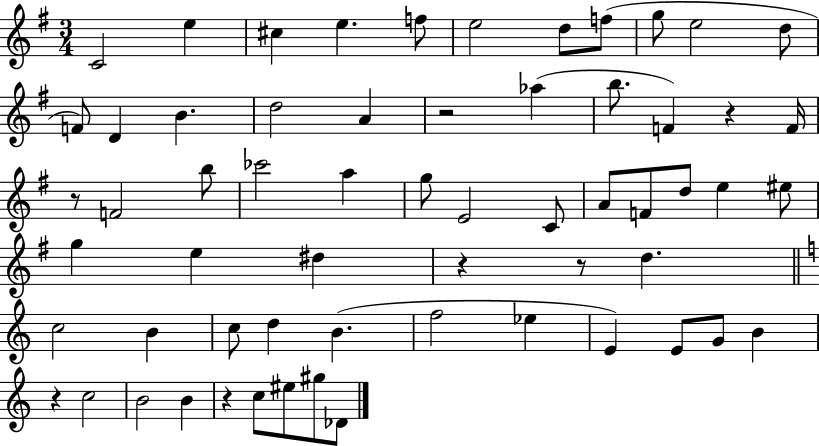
{
  \clef treble
  \numericTimeSignature
  \time 3/4
  \key g \major
  c'2 e''4 | cis''4 e''4. f''8 | e''2 d''8 f''8( | g''8 e''2 d''8 | \break f'8) d'4 b'4. | d''2 a'4 | r2 aes''4( | b''8. f'4) r4 f'16 | \break r8 f'2 b''8 | ces'''2 a''4 | g''8 e'2 c'8 | a'8 f'8 d''8 e''4 eis''8 | \break g''4 e''4 dis''4 | r4 r8 d''4. | \bar "||" \break \key c \major c''2 b'4 | c''8 d''4 b'4.( | f''2 ees''4 | e'4) e'8 g'8 b'4 | \break r4 c''2 | b'2 b'4 | r4 c''8 eis''8 gis''8 des'8 | \bar "|."
}